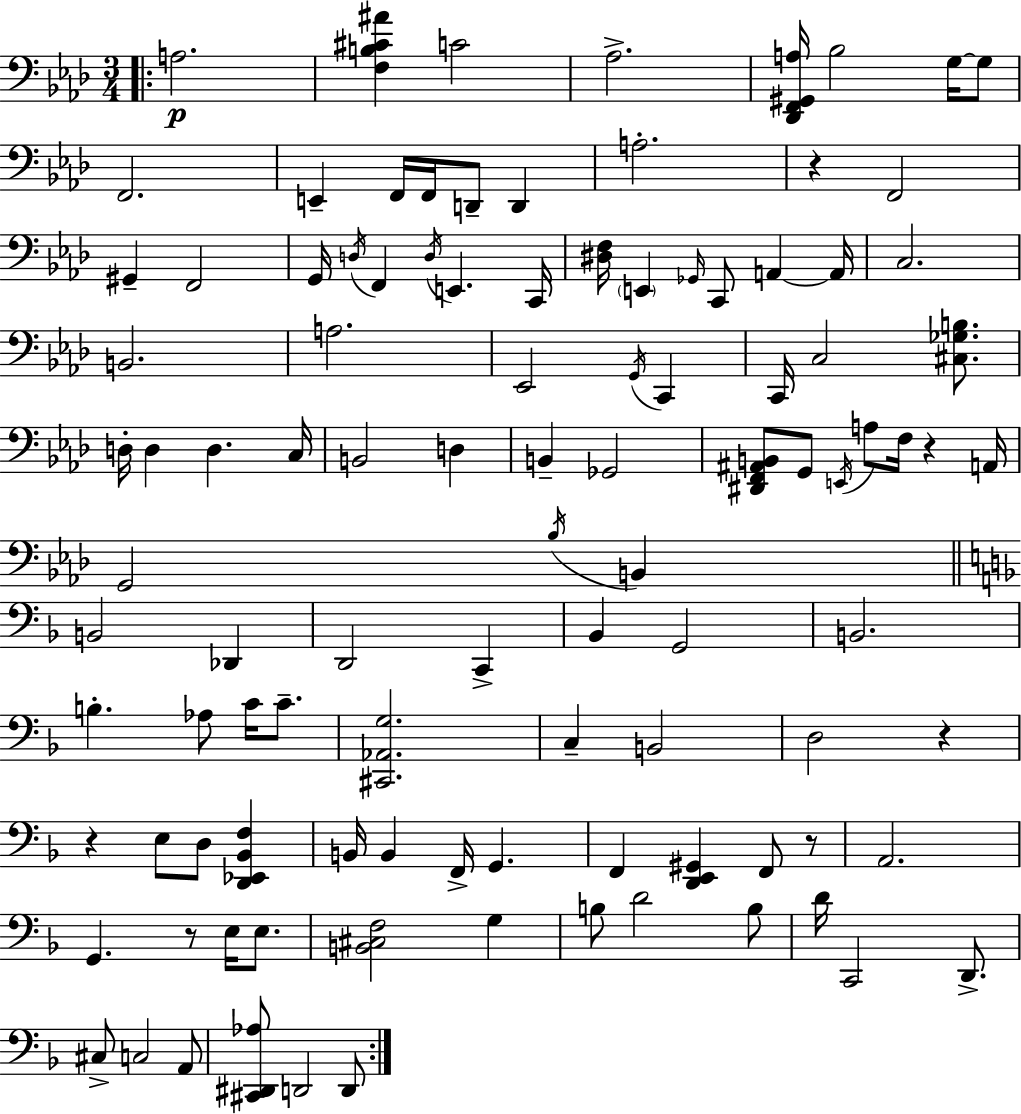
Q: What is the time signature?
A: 3/4